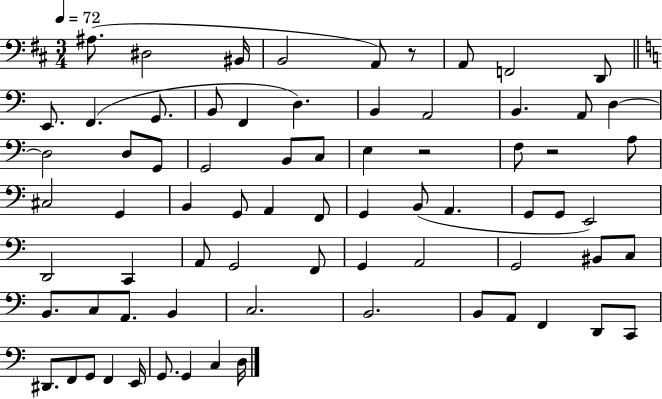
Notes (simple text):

A#3/e. D#3/h B#2/s B2/h A2/e R/e A2/e F2/h D2/e E2/e. F2/q. G2/e. B2/e F2/q D3/q. B2/q A2/h B2/q. A2/e D3/q D3/h D3/e G2/e G2/h B2/e C3/e E3/q R/h F3/e R/h A3/e C#3/h G2/q B2/q G2/e A2/q F2/e G2/q B2/e A2/q. G2/e G2/e E2/h D2/h C2/q A2/e G2/h F2/e G2/q A2/h G2/h B#2/e C3/e B2/e. C3/e A2/e. B2/q C3/h. B2/h. B2/e A2/e F2/q D2/e C2/e D#2/e. F2/e G2/e F2/q E2/s G2/e. G2/q C3/q D3/s